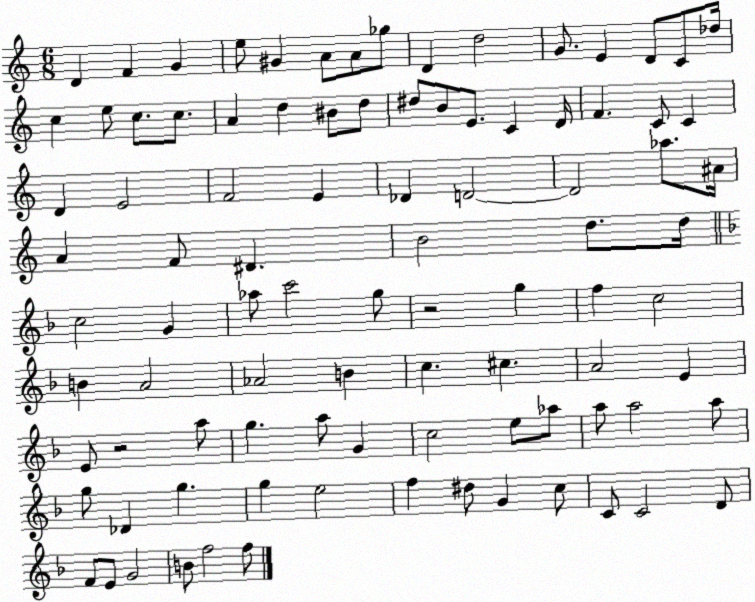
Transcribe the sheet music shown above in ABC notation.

X:1
T:
M:6/8
L:1/8
K:C
D2 F2 G2 | e ^G2 A A _g | D2 d4 | G3/2 E2 D C _d/2 |
c2 e c3/2 c3/2 | A2 d2 ^B d | ^d B E3/2 C2 =D/2 | F3 C C2 |
D2 E4 | F4 E2 | _D2 =D4- | D4 _a3/2 ^A/2 |
A2 F ^D3 | B4 d3/2 d/2 ||
K:Dm
c4 G2 | _a c'4 g | z4 g2 | f2 c4 |
=B2 A4 | _A4 =B2 | c3 ^c3 | A4 E2 |
E z4 a | g3 a G2 | c4 e _a | a a4 a |
g _D2 g3 | g2 e4 | f2 ^d G2 c | C C4 D |
F E G4 | =B f4 f |]